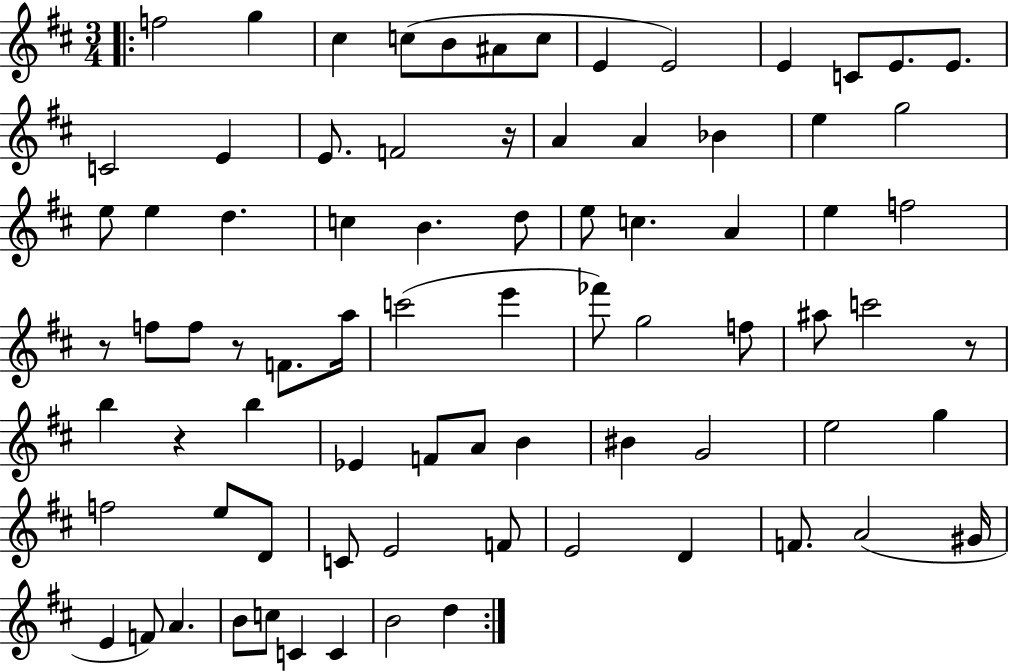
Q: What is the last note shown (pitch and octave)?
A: D5